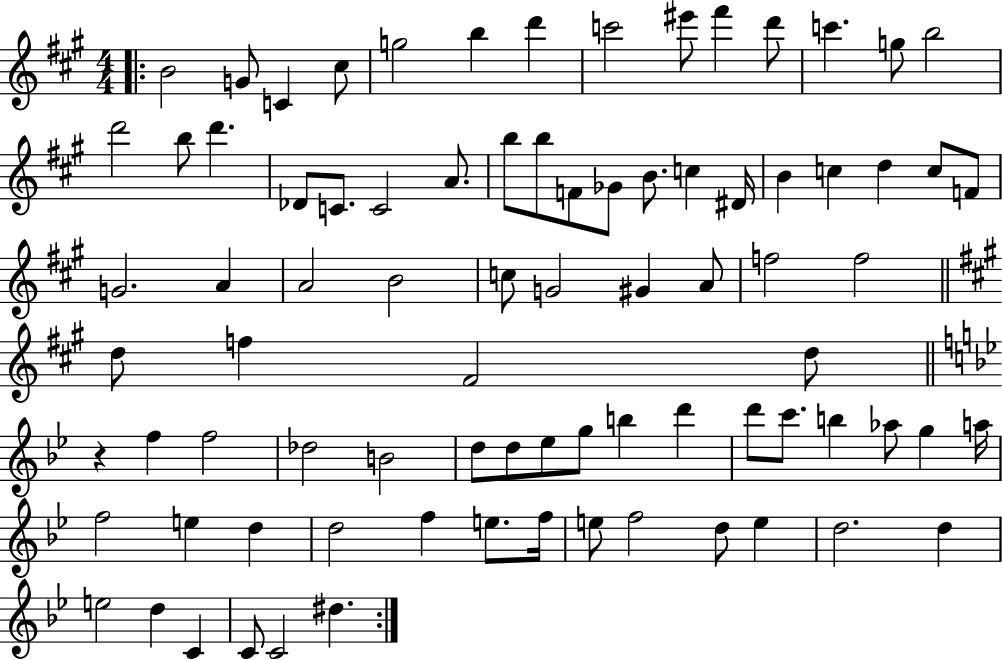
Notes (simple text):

B4/h G4/e C4/q C#5/e G5/h B5/q D6/q C6/h E#6/e F#6/q D6/e C6/q. G5/e B5/h D6/h B5/e D6/q. Db4/e C4/e. C4/h A4/e. B5/e B5/e F4/e Gb4/e B4/e. C5/q D#4/s B4/q C5/q D5/q C5/e F4/e G4/h. A4/q A4/h B4/h C5/e G4/h G#4/q A4/e F5/h F5/h D5/e F5/q F#4/h D5/e R/q F5/q F5/h Db5/h B4/h D5/e D5/e Eb5/e G5/e B5/q D6/q D6/e C6/e. B5/q Ab5/e G5/q A5/s F5/h E5/q D5/q D5/h F5/q E5/e. F5/s E5/e F5/h D5/e E5/q D5/h. D5/q E5/h D5/q C4/q C4/e C4/h D#5/q.